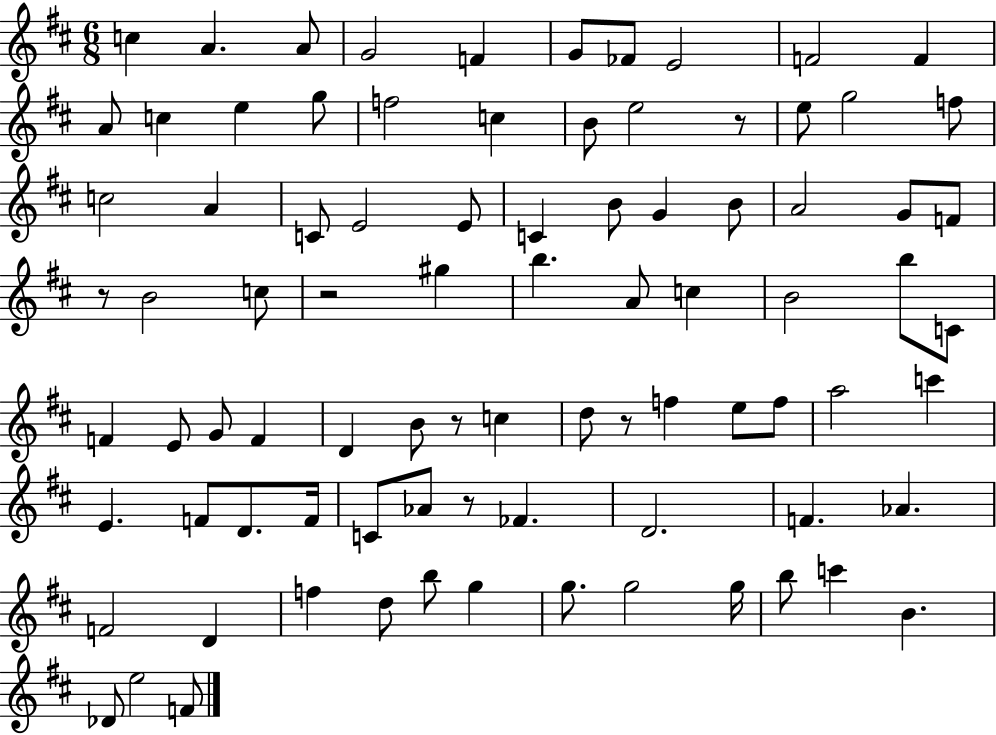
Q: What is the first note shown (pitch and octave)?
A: C5